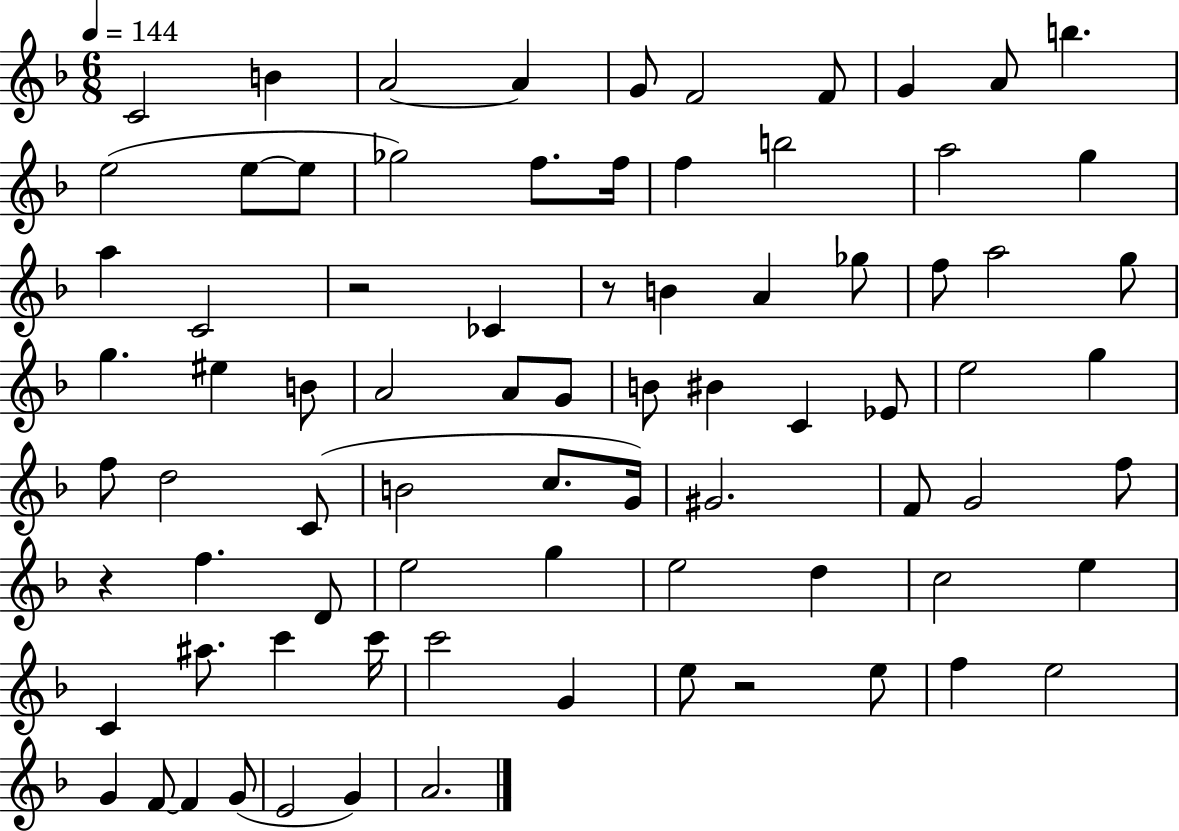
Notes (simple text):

C4/h B4/q A4/h A4/q G4/e F4/h F4/e G4/q A4/e B5/q. E5/h E5/e E5/e Gb5/h F5/e. F5/s F5/q B5/h A5/h G5/q A5/q C4/h R/h Cb4/q R/e B4/q A4/q Gb5/e F5/e A5/h G5/e G5/q. E#5/q B4/e A4/h A4/e G4/e B4/e B#4/q C4/q Eb4/e E5/h G5/q F5/e D5/h C4/e B4/h C5/e. G4/s G#4/h. F4/e G4/h F5/e R/q F5/q. D4/e E5/h G5/q E5/h D5/q C5/h E5/q C4/q A#5/e. C6/q C6/s C6/h G4/q E5/e R/h E5/e F5/q E5/h G4/q F4/e F4/q G4/e E4/h G4/q A4/h.